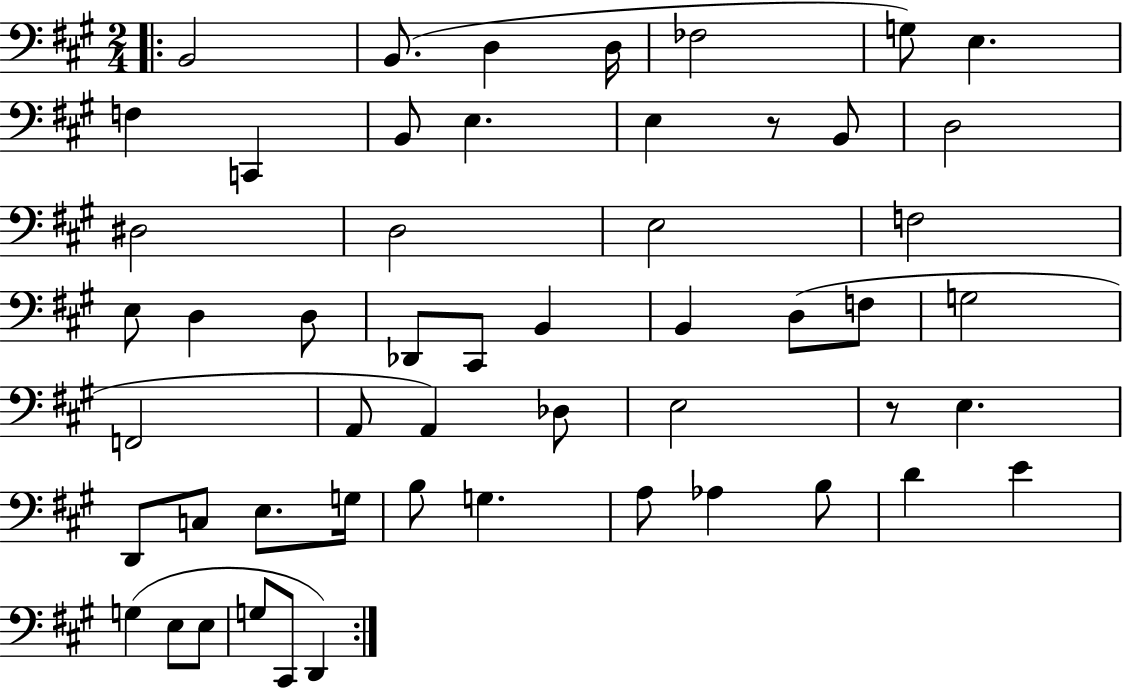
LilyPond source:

{
  \clef bass
  \numericTimeSignature
  \time 2/4
  \key a \major
  \repeat volta 2 { \bar ".|:" b,2 | b,8.( d4 d16 | fes2 | g8) e4. | \break f4 c,4 | b,8 e4. | e4 r8 b,8 | d2 | \break dis2 | d2 | e2 | f2 | \break e8 d4 d8 | des,8 cis,8 b,4 | b,4 d8( f8 | g2 | \break f,2 | a,8 a,4) des8 | e2 | r8 e4. | \break d,8 c8 e8. g16 | b8 g4. | a8 aes4 b8 | d'4 e'4 | \break g4( e8 e8 | g8 cis,8 d,4) | }
}